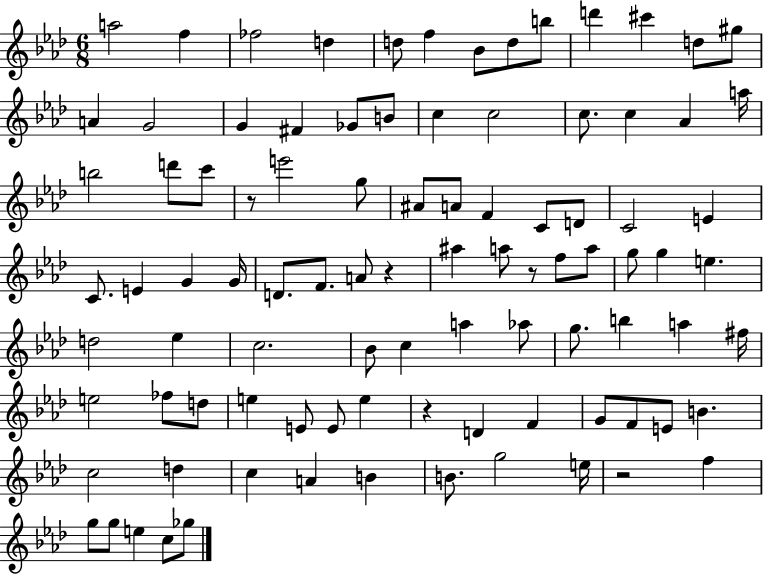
{
  \clef treble
  \numericTimeSignature
  \time 6/8
  \key aes \major
  a''2 f''4 | fes''2 d''4 | d''8 f''4 bes'8 d''8 b''8 | d'''4 cis'''4 d''8 gis''8 | \break a'4 g'2 | g'4 fis'4 ges'8 b'8 | c''4 c''2 | c''8. c''4 aes'4 a''16 | \break b''2 d'''8 c'''8 | r8 e'''2 g''8 | ais'8 a'8 f'4 c'8 d'8 | c'2 e'4 | \break c'8. e'4 g'4 g'16 | d'8. f'8. a'8 r4 | ais''4 a''8 r8 f''8 a''8 | g''8 g''4 e''4. | \break d''2 ees''4 | c''2. | bes'8 c''4 a''4 aes''8 | g''8. b''4 a''4 fis''16 | \break e''2 fes''8 d''8 | e''4 e'8 e'8 e''4 | r4 d'4 f'4 | g'8 f'8 e'8 b'4. | \break c''2 d''4 | c''4 a'4 b'4 | b'8. g''2 e''16 | r2 f''4 | \break g''8 g''8 e''4 c''8 ges''8 | \bar "|."
}